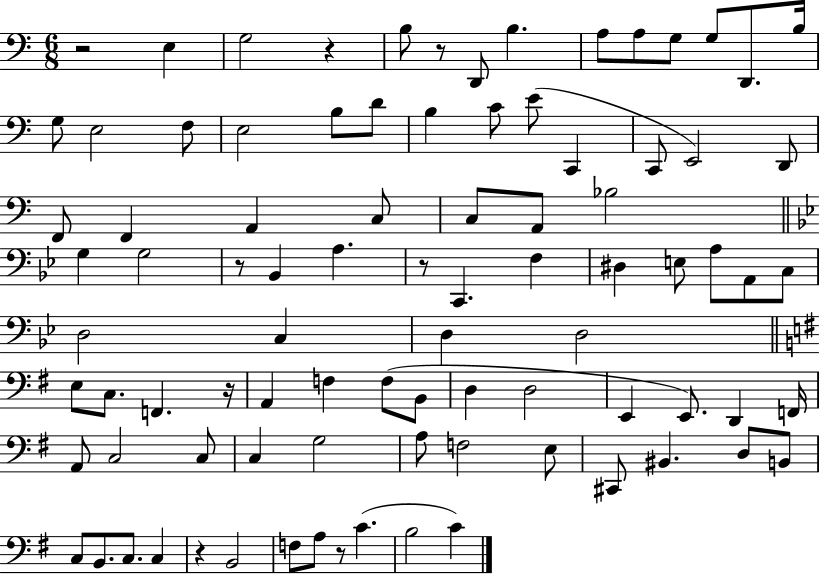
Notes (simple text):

R/h E3/q G3/h R/q B3/e R/e D2/e B3/q. A3/e A3/e G3/e G3/e D2/e. B3/s G3/e E3/h F3/e E3/h B3/e D4/e B3/q C4/e E4/e C2/q C2/e E2/h D2/e F2/e F2/q A2/q C3/e C3/e A2/e Bb3/h G3/q G3/h R/e Bb2/q A3/q. R/e C2/q. F3/q D#3/q E3/e A3/e A2/e C3/e D3/h C3/q D3/q D3/h E3/e C3/e. F2/q. R/s A2/q F3/q F3/e B2/e D3/q D3/h E2/q E2/e. D2/q F2/s A2/e C3/h C3/e C3/q G3/h A3/e F3/h E3/e C#2/e B#2/q. D3/e B2/e C3/e B2/e. C3/e. C3/q R/q B2/h F3/e A3/e R/e C4/q. B3/h C4/q